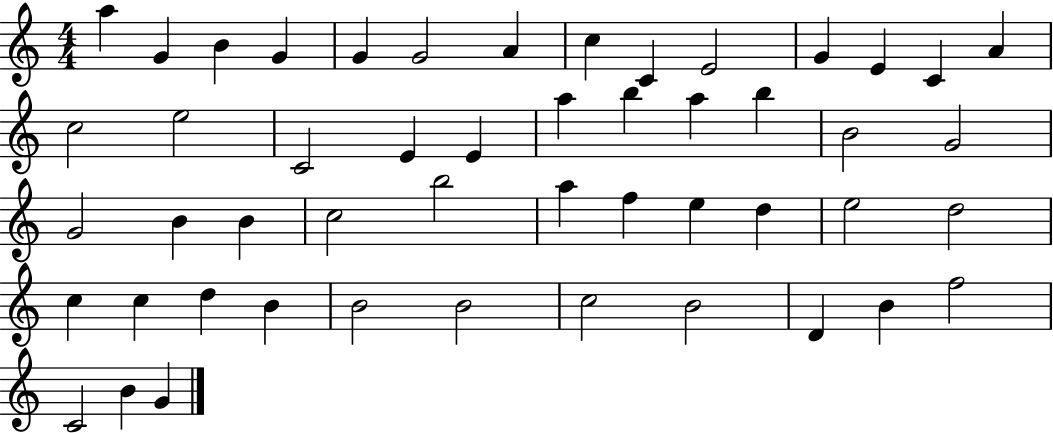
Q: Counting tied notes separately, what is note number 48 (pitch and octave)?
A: C4